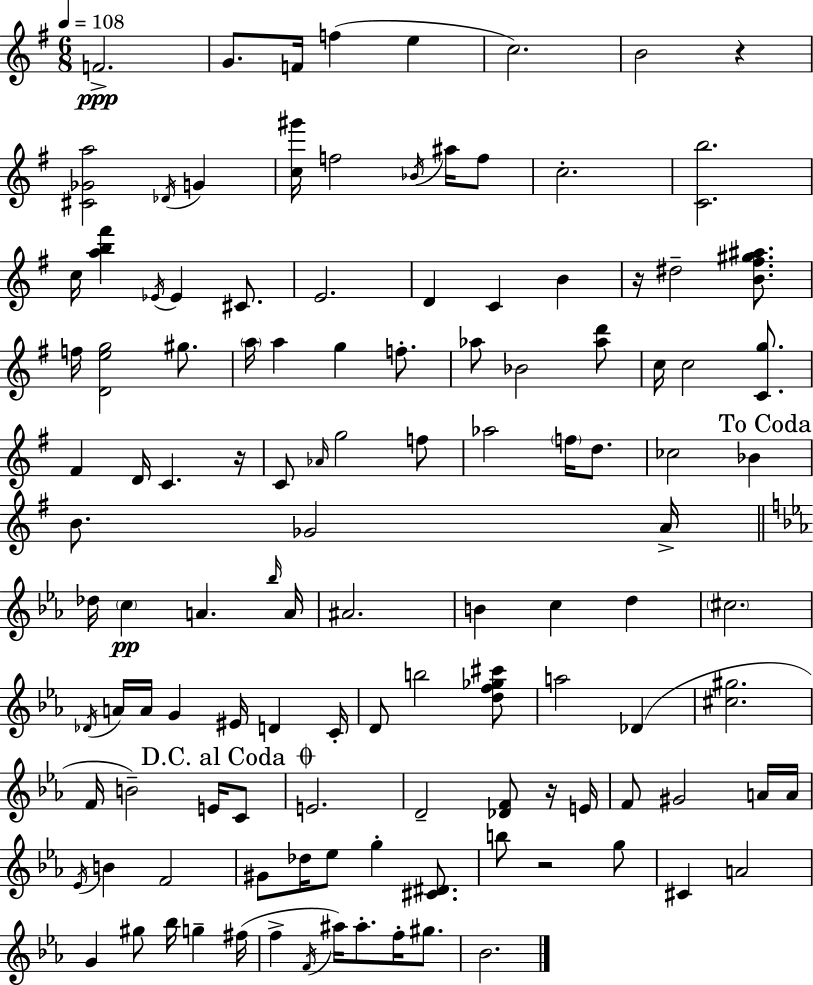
X:1
T:
M:6/8
L:1/8
Q:1/4=108
K:Em
!ppp!!accent!=F6 | G3/2 =F/2 (=f2 e2 | c6) | B4 z2 |
[^C_Ga]4 {/_D/2} =G2 | [c^g']/2 =f4 {/_B/2} ^a/2 =f | .c6 | [Cb]6 |
c/2 [abf']2 {/_E/2} _E2 ^C3/2 | E6 | D2 C2 B2 | z/2 !tenuto!^d4 [Bf^g^a]3/2 |
=f/2 [Deg]4 ^g3/2 | a/2 a2 g2 .=f3/2 | _a _B4 [_ad'] | c/2 c4 [Cg]3/2 |
F2 D/2 C3 z/2 | C {_A/2} g4 =f | _a4 =f/2 d3/2 | _c4 _B2 "^To Coda"|
B3/2 _G4 !accent!A/2 ||
K:Cm
_d/2 !pp!c2 =A3 {b/2} =A/2 | ^A6 | =B2 c2 d2 | ^c6 |
{/_D/2} =A/2 =A/2 G2 ^E/2 =D2 .C/2 | D =b4 [df_g^c'] | =a4 (_D2 | [^c^g]6 |
F/2 !tenuto!=B4) =E/2 C "^D.C. al Coda"| !coda!=E6 | !tenuto!D4 [_DF] z/2 =E/2 | F ^G4 =A/2 =A/2 |
{/E/2} =B2 F4 | ^G _d/2 e .=g2 [^C^D]3/2 | =b z4 g | ^C2 =A4 |
G2 ^g b/2 !tenuto!=g2 (^f/2 | !accent!f2 {/F/2} ^a/2) .^a3/2 .f/2 ^g3/2 | B6 |]